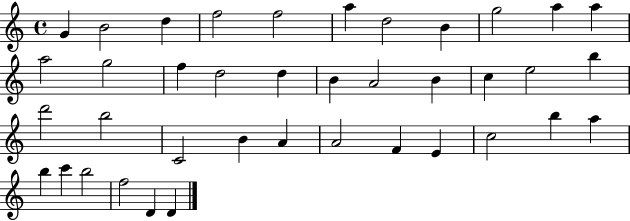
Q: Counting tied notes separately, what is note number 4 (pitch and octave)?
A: F5